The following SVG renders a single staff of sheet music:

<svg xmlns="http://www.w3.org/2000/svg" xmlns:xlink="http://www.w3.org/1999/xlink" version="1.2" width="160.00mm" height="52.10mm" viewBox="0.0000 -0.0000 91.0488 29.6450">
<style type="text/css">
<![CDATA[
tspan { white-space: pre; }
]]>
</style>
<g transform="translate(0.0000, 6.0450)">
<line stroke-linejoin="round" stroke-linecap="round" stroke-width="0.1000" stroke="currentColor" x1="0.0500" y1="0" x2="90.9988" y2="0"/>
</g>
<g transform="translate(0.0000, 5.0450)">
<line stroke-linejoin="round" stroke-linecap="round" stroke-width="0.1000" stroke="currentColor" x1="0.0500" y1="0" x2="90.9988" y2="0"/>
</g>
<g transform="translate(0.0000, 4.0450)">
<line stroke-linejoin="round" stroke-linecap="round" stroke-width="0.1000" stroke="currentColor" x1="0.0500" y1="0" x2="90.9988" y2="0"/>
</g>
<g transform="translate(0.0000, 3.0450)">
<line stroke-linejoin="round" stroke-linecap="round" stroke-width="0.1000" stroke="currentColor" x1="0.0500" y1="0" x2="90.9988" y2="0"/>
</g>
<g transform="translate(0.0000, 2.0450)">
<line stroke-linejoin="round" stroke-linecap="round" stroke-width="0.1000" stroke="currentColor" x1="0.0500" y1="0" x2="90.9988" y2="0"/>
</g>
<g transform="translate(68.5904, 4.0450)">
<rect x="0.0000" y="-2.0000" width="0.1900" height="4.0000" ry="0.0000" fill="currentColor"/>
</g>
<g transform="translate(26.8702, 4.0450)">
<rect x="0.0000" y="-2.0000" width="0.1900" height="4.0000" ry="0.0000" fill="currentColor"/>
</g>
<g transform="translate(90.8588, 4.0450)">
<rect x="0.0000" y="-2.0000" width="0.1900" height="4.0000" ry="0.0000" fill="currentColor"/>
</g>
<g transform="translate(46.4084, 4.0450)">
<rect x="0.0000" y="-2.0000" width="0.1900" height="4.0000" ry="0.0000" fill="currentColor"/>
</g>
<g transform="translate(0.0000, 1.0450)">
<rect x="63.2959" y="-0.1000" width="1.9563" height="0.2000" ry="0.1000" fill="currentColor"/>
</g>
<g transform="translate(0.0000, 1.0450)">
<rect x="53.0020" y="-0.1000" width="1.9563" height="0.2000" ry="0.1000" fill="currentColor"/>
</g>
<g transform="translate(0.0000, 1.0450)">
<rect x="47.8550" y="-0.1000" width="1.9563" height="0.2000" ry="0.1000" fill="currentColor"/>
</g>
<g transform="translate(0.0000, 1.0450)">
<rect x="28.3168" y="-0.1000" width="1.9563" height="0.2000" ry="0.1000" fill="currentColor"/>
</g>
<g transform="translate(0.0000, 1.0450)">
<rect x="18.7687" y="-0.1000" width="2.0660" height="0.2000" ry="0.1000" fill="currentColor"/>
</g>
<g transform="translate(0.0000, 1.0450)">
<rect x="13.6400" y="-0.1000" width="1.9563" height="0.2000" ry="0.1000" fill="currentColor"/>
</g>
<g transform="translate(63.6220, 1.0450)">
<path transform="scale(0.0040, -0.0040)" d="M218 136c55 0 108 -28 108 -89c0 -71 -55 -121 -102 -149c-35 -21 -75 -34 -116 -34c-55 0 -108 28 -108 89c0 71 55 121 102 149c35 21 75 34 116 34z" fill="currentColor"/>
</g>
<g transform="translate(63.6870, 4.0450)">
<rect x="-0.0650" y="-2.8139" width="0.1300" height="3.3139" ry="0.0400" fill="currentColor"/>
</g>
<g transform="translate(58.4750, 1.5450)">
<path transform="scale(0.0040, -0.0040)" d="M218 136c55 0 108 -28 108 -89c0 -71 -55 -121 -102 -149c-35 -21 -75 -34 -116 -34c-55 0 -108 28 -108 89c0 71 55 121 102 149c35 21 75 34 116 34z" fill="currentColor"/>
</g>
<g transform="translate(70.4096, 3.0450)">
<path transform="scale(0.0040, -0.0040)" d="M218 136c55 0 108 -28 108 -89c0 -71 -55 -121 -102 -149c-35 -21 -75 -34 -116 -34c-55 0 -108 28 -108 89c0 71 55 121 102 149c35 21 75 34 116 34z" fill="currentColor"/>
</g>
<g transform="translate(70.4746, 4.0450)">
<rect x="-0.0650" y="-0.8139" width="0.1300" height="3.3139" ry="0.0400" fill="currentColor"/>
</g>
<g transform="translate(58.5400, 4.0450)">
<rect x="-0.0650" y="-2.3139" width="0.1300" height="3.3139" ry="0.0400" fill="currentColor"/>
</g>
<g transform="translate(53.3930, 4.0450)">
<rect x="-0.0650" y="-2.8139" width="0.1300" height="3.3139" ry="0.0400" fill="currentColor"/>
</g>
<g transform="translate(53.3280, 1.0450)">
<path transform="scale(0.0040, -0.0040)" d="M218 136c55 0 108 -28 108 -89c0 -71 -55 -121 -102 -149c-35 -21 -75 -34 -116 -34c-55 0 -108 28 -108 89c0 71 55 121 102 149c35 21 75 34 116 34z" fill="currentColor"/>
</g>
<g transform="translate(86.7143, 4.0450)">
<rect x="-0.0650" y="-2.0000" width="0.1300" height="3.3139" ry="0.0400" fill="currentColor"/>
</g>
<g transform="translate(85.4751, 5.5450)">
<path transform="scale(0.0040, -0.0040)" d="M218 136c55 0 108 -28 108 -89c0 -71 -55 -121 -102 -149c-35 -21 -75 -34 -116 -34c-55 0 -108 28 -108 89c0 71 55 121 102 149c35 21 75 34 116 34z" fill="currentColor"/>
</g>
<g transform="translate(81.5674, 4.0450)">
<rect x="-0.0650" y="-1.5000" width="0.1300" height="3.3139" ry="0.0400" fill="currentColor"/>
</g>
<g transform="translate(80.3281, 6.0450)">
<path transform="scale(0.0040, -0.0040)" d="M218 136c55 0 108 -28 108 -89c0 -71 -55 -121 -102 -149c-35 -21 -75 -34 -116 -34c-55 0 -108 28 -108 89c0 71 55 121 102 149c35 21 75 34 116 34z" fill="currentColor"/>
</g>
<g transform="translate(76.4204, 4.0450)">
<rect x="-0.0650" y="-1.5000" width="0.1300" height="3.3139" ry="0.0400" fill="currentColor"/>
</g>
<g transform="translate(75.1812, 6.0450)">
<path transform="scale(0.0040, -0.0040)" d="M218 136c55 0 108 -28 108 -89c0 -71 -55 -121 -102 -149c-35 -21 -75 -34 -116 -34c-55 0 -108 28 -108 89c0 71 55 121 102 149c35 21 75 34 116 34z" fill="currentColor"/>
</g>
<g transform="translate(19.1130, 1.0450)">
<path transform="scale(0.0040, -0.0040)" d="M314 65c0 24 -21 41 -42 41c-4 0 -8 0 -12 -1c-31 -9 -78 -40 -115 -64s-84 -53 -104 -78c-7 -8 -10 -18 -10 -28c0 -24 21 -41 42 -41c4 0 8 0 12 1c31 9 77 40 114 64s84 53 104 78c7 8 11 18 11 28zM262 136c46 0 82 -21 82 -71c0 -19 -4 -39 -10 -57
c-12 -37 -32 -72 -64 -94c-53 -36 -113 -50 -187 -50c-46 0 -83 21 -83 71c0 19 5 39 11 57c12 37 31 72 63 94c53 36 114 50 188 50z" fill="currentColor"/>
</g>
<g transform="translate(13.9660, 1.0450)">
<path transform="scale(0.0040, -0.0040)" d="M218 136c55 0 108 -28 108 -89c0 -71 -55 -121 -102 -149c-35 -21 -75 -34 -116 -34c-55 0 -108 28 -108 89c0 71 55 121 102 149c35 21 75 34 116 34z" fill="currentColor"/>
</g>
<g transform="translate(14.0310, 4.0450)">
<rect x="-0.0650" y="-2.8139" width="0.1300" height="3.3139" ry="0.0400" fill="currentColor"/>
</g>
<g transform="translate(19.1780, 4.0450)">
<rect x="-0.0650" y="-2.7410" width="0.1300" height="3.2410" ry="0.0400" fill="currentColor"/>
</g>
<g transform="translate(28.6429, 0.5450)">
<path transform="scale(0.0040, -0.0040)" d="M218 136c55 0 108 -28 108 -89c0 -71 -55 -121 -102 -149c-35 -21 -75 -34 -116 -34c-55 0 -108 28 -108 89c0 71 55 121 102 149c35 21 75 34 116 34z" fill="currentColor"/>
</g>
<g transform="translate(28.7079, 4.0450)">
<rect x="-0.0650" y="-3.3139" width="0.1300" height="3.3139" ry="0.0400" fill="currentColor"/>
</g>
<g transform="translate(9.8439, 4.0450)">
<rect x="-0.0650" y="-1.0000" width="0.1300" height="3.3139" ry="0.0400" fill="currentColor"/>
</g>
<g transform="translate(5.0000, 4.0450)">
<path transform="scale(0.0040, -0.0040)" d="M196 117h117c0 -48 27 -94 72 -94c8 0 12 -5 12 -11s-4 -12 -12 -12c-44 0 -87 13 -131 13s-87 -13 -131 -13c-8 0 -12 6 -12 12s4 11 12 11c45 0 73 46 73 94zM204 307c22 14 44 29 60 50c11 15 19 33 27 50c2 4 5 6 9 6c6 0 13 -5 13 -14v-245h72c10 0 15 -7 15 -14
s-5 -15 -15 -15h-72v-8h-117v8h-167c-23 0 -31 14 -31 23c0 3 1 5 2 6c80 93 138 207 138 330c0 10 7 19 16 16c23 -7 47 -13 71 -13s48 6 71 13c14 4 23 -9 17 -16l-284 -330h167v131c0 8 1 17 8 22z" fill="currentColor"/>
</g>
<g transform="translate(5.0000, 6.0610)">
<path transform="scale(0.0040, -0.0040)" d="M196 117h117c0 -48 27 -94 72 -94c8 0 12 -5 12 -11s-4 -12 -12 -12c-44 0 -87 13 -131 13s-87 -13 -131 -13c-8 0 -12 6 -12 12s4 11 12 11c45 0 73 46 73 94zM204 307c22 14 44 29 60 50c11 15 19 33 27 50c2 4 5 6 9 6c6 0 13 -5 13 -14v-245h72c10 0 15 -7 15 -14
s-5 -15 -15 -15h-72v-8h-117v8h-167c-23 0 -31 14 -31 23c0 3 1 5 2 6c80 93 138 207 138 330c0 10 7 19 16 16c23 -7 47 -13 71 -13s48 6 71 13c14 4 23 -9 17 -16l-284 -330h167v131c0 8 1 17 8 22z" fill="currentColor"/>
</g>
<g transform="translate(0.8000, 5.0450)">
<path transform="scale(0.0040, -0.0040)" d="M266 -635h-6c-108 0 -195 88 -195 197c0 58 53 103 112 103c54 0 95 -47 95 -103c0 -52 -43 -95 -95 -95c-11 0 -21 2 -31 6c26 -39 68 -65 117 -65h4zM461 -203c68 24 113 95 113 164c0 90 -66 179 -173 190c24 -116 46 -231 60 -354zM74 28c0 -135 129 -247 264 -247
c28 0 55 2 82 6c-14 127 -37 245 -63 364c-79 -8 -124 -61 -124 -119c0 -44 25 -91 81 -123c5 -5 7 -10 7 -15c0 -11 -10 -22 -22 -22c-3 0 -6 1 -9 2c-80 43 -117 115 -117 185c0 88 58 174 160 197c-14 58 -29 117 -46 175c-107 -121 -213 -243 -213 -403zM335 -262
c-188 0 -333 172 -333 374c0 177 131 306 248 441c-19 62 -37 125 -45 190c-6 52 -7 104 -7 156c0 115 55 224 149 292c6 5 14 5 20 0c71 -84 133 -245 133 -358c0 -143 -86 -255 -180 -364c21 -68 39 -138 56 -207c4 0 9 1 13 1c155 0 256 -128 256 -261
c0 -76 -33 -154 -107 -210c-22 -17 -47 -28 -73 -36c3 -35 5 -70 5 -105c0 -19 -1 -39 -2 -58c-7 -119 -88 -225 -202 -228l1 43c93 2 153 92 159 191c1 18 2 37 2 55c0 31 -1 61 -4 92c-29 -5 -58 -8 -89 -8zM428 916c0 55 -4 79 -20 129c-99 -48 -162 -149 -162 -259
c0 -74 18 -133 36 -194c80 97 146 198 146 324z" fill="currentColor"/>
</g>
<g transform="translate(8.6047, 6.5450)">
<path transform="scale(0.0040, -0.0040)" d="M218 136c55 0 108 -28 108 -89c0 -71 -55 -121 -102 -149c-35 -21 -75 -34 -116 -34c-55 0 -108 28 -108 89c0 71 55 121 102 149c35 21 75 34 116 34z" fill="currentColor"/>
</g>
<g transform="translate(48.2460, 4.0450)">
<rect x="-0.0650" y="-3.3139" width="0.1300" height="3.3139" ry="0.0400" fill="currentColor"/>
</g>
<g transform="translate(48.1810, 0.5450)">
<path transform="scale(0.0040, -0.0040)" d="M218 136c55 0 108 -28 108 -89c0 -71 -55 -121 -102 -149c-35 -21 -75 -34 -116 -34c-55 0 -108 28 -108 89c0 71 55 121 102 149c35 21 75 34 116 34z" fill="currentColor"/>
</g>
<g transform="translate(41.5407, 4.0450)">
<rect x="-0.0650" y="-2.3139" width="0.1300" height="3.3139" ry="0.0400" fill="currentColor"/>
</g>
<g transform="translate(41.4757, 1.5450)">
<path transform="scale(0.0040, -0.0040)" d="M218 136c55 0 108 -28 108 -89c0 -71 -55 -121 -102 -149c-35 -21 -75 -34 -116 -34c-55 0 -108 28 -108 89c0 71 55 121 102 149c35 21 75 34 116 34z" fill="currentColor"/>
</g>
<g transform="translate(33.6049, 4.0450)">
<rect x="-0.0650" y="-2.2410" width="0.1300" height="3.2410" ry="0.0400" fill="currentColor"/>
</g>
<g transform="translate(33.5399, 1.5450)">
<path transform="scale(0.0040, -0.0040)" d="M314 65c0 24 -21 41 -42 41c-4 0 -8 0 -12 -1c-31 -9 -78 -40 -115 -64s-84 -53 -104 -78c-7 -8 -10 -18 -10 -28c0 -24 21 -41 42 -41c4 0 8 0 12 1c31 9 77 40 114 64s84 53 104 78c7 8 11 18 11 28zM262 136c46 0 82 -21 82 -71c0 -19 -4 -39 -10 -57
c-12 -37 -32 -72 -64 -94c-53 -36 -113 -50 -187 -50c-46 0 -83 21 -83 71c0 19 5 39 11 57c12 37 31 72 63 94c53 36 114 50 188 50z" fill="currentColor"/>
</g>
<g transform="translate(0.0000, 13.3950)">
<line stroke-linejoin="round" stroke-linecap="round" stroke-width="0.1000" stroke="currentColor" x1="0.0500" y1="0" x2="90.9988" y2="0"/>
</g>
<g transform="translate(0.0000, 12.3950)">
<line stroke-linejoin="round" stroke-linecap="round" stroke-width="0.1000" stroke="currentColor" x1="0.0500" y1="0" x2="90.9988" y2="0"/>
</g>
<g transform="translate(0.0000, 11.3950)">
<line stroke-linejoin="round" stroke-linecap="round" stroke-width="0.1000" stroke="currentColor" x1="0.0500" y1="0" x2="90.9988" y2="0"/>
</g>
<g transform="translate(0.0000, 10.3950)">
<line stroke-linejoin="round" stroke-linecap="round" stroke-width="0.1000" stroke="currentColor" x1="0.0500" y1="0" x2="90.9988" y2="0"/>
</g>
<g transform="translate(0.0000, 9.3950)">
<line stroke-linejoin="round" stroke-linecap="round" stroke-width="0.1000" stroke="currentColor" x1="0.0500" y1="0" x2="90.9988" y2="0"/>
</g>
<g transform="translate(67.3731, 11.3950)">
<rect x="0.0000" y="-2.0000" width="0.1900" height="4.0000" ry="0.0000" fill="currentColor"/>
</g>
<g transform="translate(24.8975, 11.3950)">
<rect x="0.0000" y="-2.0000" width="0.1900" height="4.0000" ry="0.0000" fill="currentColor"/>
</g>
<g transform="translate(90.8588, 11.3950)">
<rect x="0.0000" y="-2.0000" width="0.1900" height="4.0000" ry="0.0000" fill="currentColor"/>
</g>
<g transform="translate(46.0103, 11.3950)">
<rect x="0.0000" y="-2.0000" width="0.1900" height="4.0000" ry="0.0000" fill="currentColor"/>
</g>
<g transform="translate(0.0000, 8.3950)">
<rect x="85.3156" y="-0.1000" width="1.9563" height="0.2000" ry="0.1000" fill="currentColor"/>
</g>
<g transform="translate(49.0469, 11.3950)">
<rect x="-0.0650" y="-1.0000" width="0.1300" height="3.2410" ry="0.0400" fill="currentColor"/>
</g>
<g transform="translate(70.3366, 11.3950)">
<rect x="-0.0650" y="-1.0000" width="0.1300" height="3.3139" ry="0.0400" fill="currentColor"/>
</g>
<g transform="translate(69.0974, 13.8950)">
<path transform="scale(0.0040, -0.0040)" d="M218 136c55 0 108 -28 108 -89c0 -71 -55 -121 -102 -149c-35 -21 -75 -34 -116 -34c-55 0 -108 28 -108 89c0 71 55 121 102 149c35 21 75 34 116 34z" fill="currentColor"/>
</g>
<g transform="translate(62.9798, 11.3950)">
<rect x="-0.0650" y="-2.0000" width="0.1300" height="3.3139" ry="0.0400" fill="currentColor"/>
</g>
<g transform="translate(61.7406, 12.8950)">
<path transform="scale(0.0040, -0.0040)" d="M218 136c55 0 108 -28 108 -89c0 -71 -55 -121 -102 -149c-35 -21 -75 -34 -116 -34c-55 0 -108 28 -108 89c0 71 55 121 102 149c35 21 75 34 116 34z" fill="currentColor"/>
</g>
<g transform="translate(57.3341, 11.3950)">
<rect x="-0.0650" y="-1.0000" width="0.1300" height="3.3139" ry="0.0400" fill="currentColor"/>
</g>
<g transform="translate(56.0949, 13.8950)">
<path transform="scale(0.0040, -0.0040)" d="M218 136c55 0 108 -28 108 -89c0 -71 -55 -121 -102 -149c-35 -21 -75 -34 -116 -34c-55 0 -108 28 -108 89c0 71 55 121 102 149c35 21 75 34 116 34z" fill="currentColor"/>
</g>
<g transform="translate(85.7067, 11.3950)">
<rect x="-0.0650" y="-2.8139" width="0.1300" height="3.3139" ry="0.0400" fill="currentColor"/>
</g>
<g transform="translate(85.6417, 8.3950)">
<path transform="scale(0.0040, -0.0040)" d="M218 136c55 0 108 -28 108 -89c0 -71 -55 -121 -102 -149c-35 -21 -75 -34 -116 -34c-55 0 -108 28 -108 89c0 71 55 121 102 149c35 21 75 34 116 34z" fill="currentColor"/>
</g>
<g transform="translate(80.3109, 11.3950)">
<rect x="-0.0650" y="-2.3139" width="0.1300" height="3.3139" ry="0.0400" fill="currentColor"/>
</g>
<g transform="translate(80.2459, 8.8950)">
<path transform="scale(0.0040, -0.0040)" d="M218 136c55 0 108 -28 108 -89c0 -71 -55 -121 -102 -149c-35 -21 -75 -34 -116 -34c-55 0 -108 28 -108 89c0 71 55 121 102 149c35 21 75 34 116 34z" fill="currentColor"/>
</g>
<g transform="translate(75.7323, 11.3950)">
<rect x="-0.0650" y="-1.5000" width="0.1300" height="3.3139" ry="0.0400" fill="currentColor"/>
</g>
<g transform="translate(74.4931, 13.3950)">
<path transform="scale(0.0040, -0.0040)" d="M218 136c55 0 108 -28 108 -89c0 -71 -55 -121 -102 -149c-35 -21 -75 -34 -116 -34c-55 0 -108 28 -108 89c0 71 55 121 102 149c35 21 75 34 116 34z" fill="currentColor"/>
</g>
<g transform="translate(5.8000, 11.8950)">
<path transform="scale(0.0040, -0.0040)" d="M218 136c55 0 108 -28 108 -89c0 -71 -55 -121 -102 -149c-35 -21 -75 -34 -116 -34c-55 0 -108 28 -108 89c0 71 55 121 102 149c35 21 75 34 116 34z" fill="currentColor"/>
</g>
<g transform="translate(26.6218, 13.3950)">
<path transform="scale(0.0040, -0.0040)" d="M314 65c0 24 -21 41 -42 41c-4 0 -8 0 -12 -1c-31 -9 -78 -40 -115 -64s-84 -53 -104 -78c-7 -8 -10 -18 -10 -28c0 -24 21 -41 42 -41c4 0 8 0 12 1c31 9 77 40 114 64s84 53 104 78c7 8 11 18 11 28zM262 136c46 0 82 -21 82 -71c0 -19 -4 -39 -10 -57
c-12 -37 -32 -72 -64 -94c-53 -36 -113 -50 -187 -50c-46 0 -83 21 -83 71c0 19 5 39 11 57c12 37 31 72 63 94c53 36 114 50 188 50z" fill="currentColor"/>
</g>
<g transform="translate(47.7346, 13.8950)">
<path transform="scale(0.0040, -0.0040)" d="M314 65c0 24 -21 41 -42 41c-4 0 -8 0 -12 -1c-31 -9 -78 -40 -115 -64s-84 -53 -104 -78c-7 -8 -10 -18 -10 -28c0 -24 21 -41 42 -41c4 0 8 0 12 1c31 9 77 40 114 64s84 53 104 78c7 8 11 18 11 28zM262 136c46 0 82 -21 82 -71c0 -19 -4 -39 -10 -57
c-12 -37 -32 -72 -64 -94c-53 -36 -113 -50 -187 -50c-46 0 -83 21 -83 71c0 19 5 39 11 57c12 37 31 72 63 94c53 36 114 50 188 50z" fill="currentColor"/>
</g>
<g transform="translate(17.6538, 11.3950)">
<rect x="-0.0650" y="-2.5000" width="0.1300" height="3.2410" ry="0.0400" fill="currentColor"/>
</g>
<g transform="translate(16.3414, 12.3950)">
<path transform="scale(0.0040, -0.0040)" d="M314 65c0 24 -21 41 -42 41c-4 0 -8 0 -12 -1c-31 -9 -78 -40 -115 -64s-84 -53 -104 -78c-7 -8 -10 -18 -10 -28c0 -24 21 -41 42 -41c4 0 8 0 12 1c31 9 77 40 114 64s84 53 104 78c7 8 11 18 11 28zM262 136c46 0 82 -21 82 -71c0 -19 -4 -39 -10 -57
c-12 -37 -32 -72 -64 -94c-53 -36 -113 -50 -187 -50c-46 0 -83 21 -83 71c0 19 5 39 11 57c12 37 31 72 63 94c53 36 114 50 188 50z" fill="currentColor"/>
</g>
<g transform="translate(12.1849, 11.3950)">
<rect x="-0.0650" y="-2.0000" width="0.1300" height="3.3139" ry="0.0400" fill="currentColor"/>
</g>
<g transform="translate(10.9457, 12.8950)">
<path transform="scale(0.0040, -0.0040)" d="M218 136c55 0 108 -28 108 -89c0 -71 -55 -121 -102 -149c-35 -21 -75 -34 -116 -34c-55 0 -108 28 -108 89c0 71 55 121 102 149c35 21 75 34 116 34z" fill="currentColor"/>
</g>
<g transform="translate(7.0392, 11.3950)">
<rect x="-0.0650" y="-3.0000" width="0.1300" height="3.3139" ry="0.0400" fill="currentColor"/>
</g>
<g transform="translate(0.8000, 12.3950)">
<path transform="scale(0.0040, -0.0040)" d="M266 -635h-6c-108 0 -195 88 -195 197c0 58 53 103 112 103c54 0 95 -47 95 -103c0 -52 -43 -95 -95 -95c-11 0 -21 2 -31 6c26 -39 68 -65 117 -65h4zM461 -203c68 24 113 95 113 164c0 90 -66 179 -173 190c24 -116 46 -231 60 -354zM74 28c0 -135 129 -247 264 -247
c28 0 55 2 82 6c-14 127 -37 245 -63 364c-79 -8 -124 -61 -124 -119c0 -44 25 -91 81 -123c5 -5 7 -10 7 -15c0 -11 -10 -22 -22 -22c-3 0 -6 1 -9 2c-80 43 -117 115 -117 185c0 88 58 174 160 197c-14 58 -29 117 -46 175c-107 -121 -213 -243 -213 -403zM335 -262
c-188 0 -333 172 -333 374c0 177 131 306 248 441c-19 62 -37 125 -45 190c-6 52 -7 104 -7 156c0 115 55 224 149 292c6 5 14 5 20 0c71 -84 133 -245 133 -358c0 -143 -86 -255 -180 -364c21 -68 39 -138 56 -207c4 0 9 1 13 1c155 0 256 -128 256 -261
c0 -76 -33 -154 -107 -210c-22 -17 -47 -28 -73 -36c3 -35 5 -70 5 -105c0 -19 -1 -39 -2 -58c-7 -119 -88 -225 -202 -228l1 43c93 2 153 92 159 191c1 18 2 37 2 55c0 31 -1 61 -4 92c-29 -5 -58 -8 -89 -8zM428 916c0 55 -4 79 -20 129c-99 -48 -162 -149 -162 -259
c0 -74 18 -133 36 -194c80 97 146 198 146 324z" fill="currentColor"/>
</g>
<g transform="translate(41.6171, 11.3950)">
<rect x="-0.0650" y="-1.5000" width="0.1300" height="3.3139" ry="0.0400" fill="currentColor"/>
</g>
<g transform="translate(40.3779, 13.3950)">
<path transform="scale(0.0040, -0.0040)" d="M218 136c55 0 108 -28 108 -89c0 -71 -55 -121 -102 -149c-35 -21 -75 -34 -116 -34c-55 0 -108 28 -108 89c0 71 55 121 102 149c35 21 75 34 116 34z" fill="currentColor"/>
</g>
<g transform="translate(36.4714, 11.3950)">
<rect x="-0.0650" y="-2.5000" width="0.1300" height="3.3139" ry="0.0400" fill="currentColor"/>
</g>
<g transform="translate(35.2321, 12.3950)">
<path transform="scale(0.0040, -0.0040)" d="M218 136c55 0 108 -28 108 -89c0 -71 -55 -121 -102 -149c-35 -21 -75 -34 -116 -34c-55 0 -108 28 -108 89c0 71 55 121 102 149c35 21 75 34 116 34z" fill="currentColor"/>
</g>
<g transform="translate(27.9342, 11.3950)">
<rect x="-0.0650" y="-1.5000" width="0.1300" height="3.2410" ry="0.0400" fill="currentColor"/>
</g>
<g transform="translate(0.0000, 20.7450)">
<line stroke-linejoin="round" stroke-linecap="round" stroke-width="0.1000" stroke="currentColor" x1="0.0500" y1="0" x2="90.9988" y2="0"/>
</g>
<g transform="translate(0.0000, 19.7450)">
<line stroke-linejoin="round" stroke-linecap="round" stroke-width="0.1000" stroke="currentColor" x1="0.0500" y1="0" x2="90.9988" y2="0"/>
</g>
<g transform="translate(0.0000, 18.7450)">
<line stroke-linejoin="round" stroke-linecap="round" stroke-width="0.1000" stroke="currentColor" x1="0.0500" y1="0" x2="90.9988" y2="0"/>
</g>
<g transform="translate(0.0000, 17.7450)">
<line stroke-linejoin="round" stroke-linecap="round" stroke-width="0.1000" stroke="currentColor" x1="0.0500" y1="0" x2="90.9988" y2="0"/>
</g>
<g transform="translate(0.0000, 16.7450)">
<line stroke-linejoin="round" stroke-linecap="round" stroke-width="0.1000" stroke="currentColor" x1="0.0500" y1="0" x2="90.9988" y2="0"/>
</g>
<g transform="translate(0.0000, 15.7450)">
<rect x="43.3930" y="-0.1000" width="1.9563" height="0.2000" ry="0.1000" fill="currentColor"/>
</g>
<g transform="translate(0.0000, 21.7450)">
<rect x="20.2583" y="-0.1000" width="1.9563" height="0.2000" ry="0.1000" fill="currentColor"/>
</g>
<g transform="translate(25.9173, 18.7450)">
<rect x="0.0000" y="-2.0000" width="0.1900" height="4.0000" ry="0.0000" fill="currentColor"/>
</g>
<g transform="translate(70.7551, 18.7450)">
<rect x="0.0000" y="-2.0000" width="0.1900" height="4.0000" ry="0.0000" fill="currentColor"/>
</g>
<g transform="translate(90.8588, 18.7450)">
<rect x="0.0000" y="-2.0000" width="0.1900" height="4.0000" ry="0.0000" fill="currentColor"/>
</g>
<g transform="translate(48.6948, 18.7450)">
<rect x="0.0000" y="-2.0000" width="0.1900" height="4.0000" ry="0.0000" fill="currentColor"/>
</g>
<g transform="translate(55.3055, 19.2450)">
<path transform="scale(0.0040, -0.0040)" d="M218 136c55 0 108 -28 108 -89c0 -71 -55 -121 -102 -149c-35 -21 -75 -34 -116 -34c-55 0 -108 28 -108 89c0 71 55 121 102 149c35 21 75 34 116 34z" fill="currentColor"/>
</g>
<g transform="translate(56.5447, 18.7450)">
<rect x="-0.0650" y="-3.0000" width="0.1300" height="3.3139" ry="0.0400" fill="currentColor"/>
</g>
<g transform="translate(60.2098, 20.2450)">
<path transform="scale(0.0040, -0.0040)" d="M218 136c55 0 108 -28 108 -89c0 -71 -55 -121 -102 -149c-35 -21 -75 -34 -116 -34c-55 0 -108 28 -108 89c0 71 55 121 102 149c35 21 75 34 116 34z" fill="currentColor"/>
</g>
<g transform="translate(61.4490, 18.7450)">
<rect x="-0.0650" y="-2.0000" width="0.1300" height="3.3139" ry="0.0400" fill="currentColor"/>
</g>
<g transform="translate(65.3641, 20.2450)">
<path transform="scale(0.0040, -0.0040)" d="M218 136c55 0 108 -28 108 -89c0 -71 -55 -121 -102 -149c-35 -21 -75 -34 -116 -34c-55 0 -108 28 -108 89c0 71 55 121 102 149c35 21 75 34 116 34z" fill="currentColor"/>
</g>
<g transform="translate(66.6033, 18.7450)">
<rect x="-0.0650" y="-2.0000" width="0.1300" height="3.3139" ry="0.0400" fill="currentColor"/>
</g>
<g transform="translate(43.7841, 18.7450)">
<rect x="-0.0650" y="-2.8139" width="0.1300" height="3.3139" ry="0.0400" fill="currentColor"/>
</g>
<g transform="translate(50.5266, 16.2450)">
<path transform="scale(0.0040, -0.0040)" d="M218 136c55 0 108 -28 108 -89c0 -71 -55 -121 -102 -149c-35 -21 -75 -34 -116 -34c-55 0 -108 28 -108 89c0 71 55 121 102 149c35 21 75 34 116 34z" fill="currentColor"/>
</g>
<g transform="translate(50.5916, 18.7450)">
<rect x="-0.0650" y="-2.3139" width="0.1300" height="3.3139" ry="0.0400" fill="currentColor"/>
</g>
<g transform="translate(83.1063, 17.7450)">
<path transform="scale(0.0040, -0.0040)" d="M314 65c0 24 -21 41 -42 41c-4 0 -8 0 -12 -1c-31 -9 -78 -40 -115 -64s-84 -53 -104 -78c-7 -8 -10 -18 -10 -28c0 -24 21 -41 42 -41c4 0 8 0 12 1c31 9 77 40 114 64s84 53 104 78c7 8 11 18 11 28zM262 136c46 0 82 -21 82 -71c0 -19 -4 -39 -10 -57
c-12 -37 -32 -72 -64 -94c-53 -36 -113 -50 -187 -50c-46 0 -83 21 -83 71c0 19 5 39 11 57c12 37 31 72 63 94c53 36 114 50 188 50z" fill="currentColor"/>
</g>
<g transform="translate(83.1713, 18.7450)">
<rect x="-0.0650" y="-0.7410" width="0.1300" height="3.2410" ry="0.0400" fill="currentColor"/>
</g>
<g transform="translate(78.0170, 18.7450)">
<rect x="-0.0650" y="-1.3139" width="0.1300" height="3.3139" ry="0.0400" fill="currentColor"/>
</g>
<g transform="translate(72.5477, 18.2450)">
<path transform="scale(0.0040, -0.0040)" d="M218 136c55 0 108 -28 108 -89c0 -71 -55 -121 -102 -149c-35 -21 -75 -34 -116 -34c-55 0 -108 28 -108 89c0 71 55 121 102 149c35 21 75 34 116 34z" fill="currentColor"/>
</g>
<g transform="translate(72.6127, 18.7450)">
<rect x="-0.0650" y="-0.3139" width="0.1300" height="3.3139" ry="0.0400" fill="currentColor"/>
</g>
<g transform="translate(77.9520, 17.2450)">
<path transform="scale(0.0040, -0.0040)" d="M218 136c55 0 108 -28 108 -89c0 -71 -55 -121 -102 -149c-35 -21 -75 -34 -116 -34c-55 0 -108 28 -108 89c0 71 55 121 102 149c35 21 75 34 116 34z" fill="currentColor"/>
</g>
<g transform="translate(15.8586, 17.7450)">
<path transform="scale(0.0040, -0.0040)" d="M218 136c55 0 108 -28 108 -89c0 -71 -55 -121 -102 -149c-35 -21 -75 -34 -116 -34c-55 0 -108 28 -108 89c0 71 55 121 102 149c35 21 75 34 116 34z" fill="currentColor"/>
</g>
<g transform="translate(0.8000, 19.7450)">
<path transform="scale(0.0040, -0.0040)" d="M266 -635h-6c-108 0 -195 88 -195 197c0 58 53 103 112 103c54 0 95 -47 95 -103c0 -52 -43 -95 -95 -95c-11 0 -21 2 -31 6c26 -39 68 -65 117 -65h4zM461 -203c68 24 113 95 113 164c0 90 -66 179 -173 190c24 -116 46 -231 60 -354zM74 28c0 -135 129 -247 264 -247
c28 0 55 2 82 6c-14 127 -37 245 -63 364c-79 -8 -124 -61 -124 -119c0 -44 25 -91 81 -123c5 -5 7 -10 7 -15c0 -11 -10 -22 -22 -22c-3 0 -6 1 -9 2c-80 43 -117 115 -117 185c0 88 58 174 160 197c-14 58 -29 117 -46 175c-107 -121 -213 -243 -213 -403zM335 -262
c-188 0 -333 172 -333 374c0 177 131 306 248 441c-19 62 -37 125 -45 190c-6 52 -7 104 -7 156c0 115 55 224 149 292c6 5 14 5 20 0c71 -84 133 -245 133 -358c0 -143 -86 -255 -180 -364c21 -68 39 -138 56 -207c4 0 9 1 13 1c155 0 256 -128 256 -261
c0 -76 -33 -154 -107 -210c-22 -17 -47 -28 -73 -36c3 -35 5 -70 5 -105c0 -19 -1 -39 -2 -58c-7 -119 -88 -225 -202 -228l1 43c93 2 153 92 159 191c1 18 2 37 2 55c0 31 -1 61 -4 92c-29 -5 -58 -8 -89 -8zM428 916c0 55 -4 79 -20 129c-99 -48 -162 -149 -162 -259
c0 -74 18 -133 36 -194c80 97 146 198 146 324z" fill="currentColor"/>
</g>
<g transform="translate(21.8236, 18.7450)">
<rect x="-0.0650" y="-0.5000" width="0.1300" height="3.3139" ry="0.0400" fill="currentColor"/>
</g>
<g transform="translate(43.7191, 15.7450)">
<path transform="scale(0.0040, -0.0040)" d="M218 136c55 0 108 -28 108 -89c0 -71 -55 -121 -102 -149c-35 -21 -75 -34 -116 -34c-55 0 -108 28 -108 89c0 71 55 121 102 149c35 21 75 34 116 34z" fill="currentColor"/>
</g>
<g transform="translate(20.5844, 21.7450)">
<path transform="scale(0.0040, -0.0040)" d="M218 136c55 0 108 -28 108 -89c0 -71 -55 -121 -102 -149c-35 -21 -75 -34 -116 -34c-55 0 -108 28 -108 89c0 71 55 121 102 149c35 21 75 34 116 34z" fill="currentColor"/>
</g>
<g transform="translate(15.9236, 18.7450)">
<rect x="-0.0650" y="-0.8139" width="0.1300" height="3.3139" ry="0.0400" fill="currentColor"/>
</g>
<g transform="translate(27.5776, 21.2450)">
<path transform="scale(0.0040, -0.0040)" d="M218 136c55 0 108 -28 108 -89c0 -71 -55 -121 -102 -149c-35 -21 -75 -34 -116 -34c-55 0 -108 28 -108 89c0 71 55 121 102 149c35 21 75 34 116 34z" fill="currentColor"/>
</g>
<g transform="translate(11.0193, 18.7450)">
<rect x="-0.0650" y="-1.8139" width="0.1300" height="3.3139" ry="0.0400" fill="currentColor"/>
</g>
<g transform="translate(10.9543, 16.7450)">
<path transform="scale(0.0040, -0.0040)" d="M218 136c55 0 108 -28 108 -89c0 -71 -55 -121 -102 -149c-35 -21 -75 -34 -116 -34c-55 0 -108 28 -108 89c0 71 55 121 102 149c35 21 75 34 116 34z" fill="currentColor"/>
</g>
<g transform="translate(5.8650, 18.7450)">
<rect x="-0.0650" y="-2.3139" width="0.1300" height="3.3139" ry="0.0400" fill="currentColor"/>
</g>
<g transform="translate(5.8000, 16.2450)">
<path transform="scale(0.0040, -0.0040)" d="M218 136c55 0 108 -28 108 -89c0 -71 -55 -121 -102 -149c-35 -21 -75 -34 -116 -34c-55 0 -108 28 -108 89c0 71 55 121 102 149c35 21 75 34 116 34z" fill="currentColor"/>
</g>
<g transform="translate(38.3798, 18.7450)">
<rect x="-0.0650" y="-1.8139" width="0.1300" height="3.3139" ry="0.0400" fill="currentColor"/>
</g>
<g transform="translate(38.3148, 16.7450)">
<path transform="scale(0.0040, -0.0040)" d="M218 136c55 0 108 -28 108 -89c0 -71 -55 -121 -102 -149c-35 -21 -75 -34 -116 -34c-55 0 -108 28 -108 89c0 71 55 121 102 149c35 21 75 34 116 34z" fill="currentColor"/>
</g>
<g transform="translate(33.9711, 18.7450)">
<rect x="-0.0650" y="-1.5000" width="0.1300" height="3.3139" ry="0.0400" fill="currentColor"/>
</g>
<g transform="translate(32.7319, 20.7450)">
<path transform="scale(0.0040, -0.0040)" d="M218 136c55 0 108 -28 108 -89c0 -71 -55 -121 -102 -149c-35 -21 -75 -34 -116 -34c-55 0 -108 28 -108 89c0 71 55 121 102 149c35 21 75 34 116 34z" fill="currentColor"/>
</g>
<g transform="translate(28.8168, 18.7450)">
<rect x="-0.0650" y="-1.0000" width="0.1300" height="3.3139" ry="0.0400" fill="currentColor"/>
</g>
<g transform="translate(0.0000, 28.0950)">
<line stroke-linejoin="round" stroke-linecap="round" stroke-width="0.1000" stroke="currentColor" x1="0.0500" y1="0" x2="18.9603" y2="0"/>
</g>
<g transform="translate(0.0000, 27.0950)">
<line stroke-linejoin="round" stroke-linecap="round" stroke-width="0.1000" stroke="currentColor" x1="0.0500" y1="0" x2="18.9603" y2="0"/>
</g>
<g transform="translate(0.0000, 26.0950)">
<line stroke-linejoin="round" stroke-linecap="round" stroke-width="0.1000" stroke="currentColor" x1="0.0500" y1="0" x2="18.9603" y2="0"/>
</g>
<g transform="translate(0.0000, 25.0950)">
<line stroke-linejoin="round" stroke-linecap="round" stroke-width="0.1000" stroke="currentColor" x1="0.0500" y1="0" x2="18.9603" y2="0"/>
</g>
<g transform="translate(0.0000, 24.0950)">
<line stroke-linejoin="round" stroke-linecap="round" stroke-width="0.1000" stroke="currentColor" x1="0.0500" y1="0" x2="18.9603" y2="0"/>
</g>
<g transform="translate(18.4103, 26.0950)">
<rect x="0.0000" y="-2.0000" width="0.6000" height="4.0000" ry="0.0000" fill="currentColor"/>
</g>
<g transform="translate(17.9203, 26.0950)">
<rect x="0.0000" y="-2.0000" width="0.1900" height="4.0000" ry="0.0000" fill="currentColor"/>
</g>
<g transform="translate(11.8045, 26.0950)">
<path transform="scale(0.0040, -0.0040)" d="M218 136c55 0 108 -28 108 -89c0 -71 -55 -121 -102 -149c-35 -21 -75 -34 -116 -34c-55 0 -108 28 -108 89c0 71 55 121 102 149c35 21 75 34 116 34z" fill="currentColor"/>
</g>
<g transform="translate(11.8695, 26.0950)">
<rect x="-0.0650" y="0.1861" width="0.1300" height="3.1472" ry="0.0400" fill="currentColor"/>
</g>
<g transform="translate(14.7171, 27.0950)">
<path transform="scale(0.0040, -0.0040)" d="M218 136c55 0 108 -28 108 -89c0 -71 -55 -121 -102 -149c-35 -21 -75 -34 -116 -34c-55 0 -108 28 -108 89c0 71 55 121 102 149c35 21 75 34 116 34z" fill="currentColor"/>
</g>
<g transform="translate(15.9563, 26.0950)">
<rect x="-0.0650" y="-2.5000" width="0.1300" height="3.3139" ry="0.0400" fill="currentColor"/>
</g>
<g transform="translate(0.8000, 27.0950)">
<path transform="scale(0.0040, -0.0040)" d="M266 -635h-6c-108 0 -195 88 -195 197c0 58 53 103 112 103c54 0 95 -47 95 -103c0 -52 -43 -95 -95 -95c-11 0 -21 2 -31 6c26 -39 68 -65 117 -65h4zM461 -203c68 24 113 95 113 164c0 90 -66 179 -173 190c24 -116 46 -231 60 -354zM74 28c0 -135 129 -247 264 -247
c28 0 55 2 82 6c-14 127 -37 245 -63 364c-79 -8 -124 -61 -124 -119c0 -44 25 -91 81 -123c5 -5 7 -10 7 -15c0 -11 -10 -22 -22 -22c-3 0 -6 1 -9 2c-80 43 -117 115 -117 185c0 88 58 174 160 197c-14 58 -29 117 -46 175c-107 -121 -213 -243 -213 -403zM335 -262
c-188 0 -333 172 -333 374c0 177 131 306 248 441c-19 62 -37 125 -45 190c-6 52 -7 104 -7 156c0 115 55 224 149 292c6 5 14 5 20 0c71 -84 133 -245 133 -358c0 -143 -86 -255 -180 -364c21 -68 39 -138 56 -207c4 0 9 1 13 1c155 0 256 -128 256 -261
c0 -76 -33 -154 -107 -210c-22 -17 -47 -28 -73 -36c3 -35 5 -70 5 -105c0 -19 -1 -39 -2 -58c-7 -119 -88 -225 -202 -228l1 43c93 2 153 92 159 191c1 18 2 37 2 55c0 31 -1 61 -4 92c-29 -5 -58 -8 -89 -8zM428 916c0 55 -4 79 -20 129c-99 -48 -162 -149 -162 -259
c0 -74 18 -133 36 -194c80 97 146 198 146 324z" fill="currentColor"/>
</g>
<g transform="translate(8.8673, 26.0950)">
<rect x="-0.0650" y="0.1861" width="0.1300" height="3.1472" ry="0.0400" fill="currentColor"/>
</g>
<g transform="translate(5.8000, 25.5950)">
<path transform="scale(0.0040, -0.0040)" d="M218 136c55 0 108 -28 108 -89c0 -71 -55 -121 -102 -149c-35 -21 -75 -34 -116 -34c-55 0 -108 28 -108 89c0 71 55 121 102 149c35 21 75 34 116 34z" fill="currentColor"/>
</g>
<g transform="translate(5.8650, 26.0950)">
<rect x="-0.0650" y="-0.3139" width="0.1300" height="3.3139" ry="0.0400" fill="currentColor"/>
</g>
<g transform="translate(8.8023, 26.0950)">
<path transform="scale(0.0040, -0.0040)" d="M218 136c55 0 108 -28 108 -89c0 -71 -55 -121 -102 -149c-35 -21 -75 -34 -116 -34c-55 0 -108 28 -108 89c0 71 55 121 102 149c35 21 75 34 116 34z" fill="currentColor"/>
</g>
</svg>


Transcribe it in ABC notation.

X:1
T:
M:4/4
L:1/8
K:C
D2 a2 a4 | b2 g4 g2 | b2 a2 g2 a2 | d2 E2 E2 F2 |
A2 F2 G4 | E4 G2 E2 | D4 D2 F2 | D2 E2 g2 a2 |
g2 f2 d2 C2 | D2 E2 f2 a2 | g2 A2 F2 F2 | c2 e2 d4 |
c2 B2 B2 G2 |]